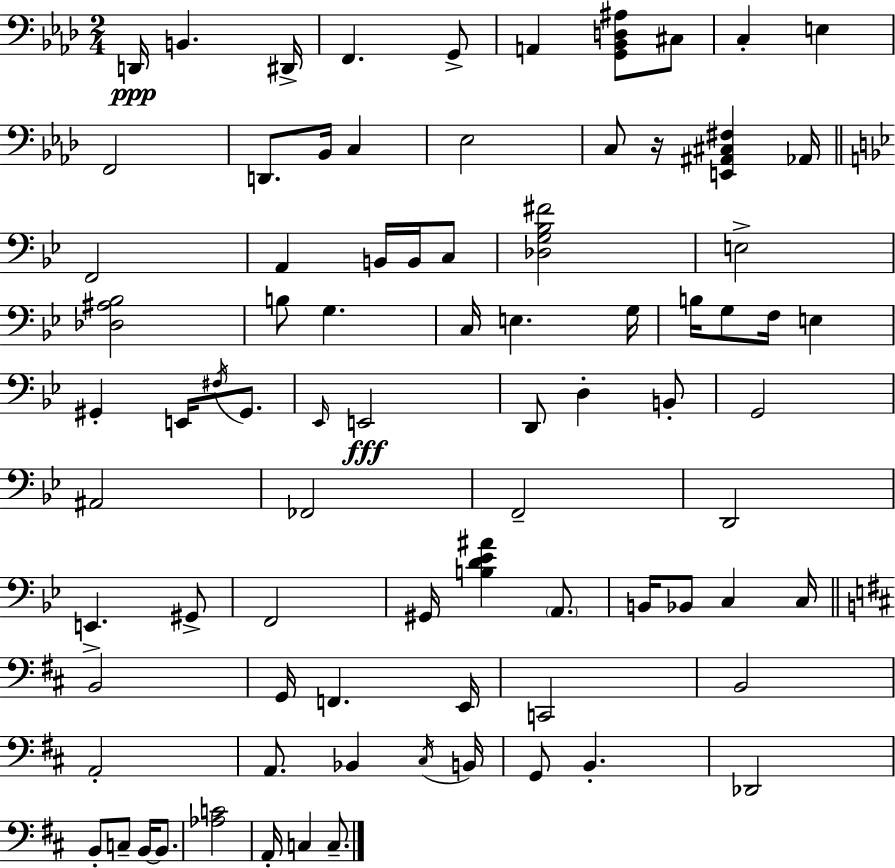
{
  \clef bass
  \numericTimeSignature
  \time 2/4
  \key aes \major
  d,16\ppp b,4. dis,16-> | f,4. g,8-> | a,4 <g, bes, d ais>8 cis8 | c4-. e4 | \break f,2 | d,8. bes,16 c4 | ees2 | c8 r16 <e, ais, cis fis>4 aes,16 | \break \bar "||" \break \key bes \major f,2 | a,4 b,16 b,16 c8 | <des g bes fis'>2 | e2-> | \break <des ais bes>2 | b8 g4. | c16 e4. g16 | b16 g8 f16 e4 | \break gis,4-. e,16 \acciaccatura { fis16 } gis,8. | \grace { ees,16 } e,2\fff | d,8 d4-. b,8-. | g,2 | \break ais,2 | fes,2 | f,2-- | d,2 | \break e,4.-> gis,8-> | f,2 | gis,16 <b d' ees' ais'>4 \parenthesize a,8. | b,16 bes,8 c4 c16 | \break \bar "||" \break \key d \major b,2 | g,16 f,4. e,16 | c,2 | b,2 | \break a,2-. | a,8. bes,4 \acciaccatura { cis16 } b,16 | g,8 b,4.-. | des,2 | \break b,8-. c8-- b,16~ b,8. | <aes c'>2 | a,16-. c4 c8.-- | \bar "|."
}